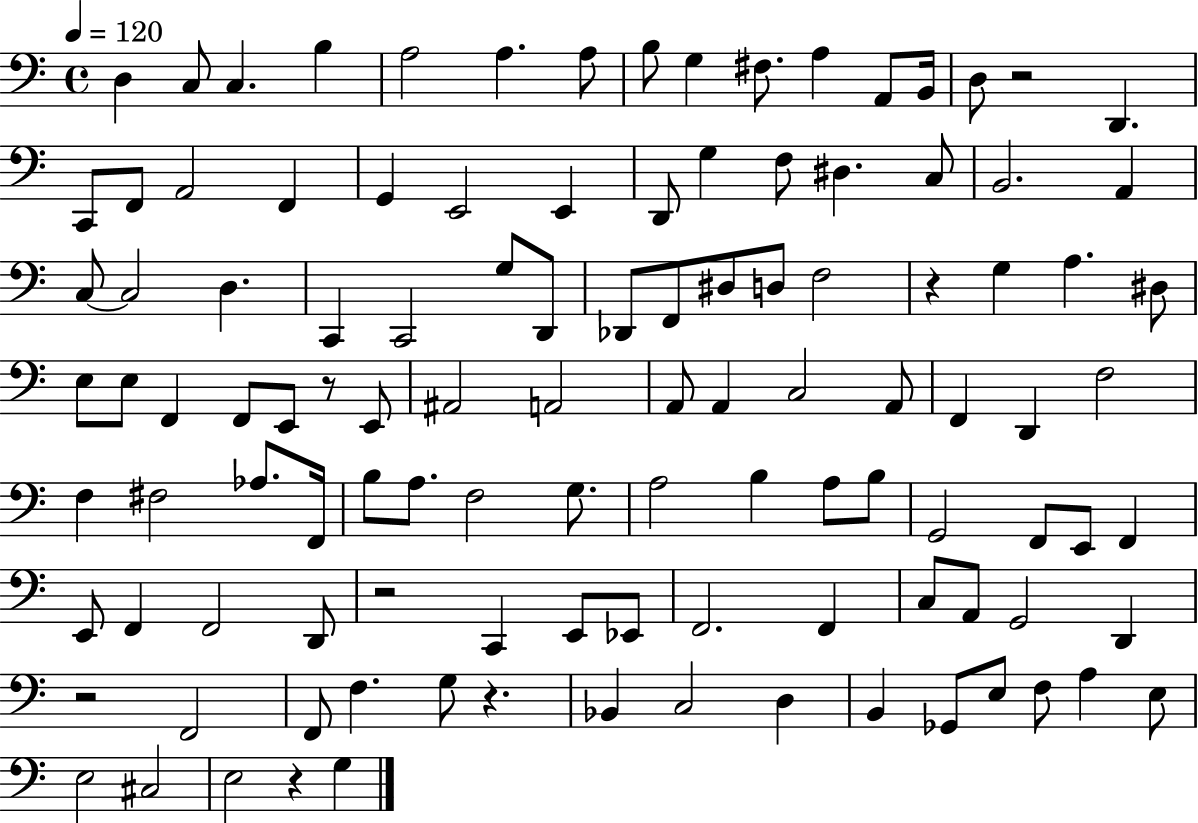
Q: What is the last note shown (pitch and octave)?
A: G3